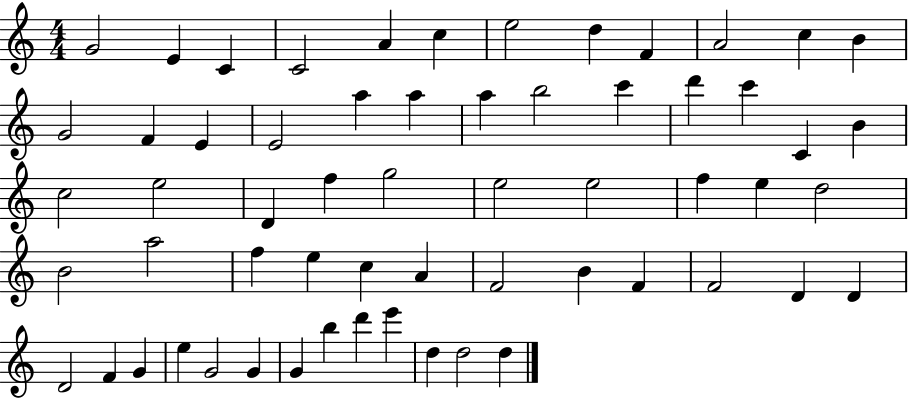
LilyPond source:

{
  \clef treble
  \numericTimeSignature
  \time 4/4
  \key c \major
  g'2 e'4 c'4 | c'2 a'4 c''4 | e''2 d''4 f'4 | a'2 c''4 b'4 | \break g'2 f'4 e'4 | e'2 a''4 a''4 | a''4 b''2 c'''4 | d'''4 c'''4 c'4 b'4 | \break c''2 e''2 | d'4 f''4 g''2 | e''2 e''2 | f''4 e''4 d''2 | \break b'2 a''2 | f''4 e''4 c''4 a'4 | f'2 b'4 f'4 | f'2 d'4 d'4 | \break d'2 f'4 g'4 | e''4 g'2 g'4 | g'4 b''4 d'''4 e'''4 | d''4 d''2 d''4 | \break \bar "|."
}